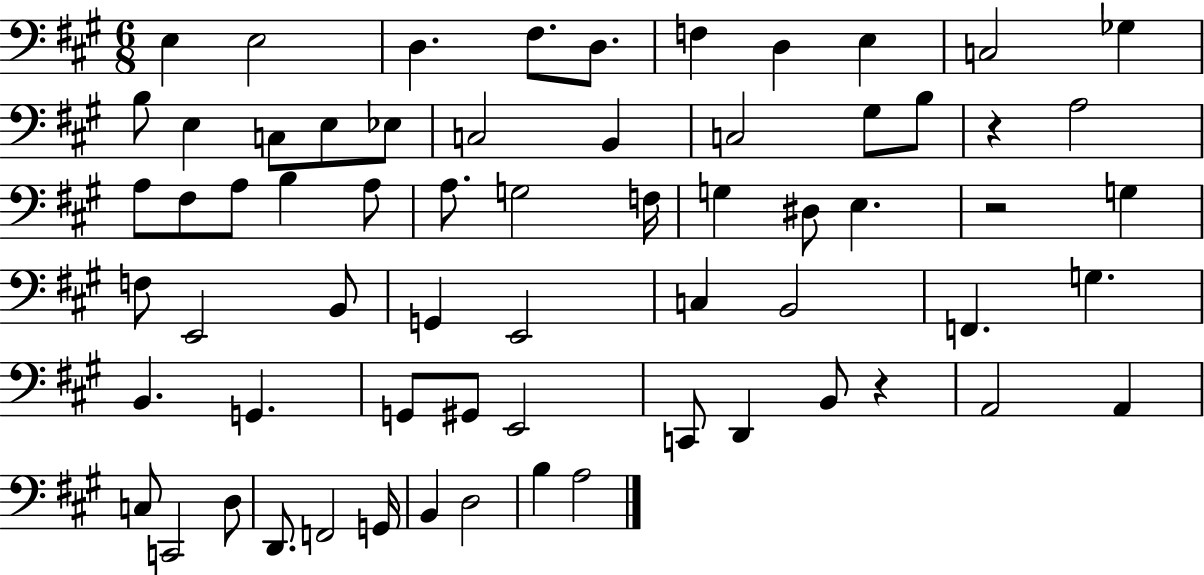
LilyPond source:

{
  \clef bass
  \numericTimeSignature
  \time 6/8
  \key a \major
  e4 e2 | d4. fis8. d8. | f4 d4 e4 | c2 ges4 | \break b8 e4 c8 e8 ees8 | c2 b,4 | c2 gis8 b8 | r4 a2 | \break a8 fis8 a8 b4 a8 | a8. g2 f16 | g4 dis8 e4. | r2 g4 | \break f8 e,2 b,8 | g,4 e,2 | c4 b,2 | f,4. g4. | \break b,4. g,4. | g,8 gis,8 e,2 | c,8 d,4 b,8 r4 | a,2 a,4 | \break c8 c,2 d8 | d,8. f,2 g,16 | b,4 d2 | b4 a2 | \break \bar "|."
}